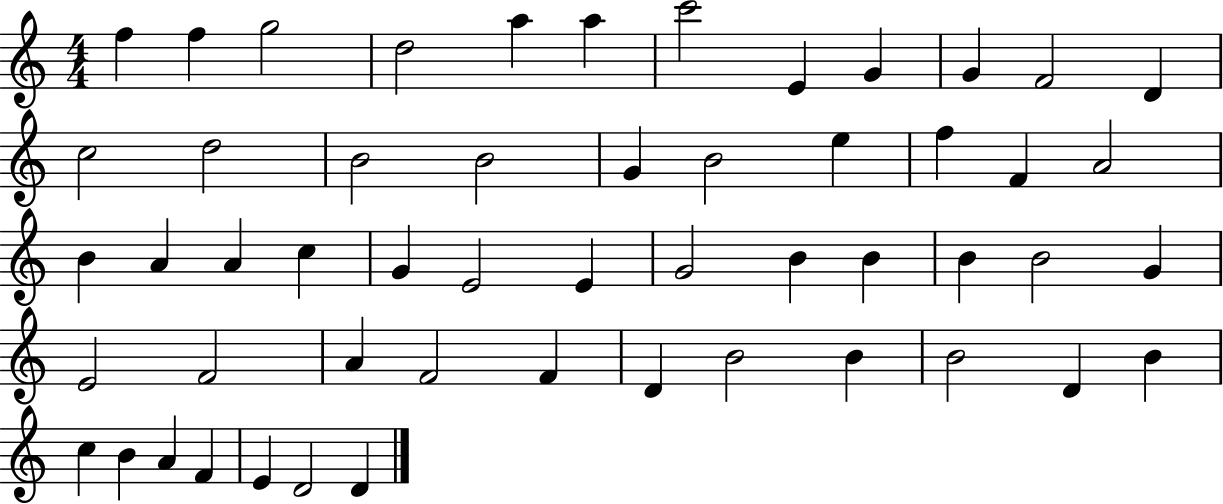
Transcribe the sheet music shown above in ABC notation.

X:1
T:
M:4/4
L:1/8
K:C
f2 f2 g4 | d4 a2 a2 | c'4 E2 G2 | G2 F4 D2 |
c4 d4 | B4 B4 | G2 B4 e2 | f2 F2 A4 |
B2 A2 A2 c2 | G2 E4 E2 | G4 B2 B2 | B2 B4 G2 |
E4 F4 | A2 F4 F2 | D2 B4 B2 | B4 D2 B2 |
c2 B2 A2 F2 | E2 D4 D2 |]